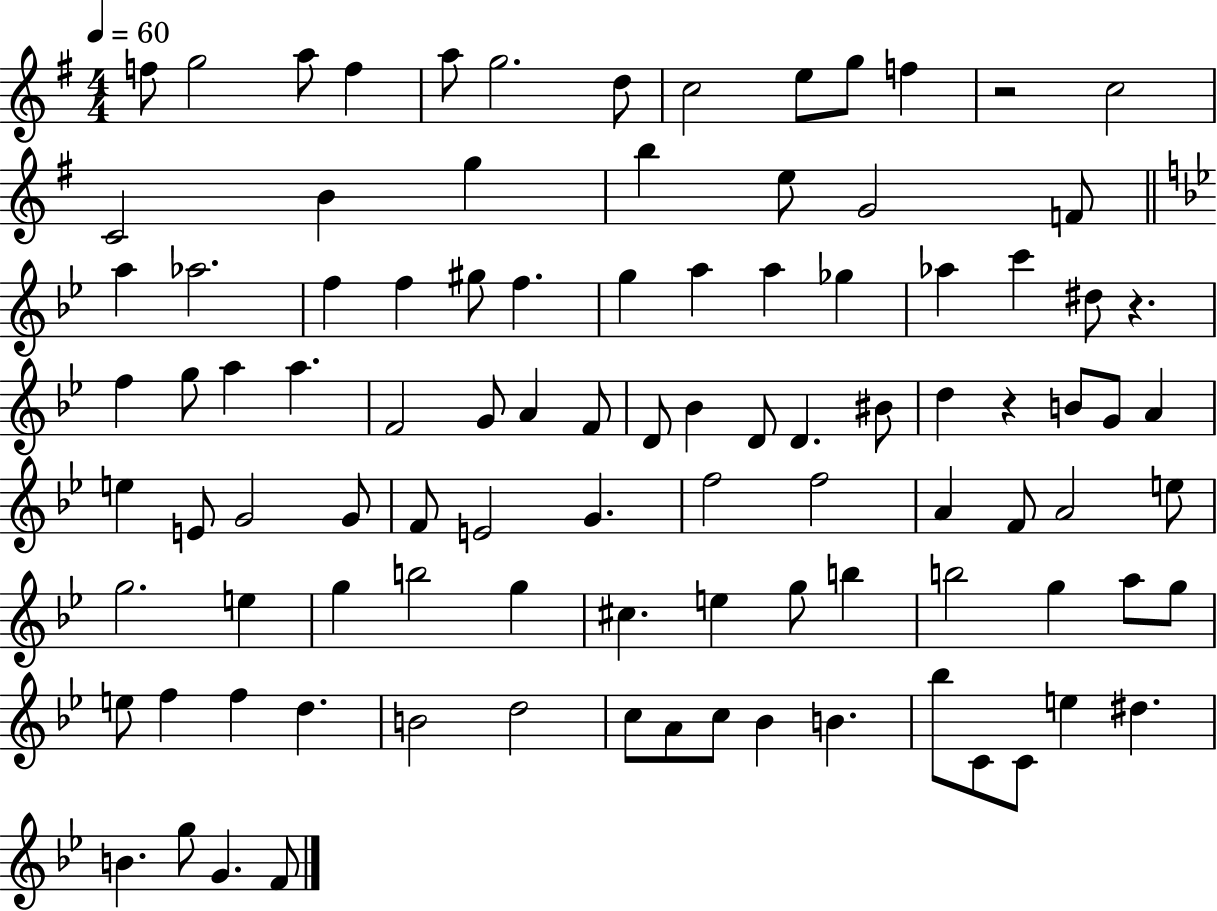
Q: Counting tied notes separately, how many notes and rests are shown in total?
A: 98